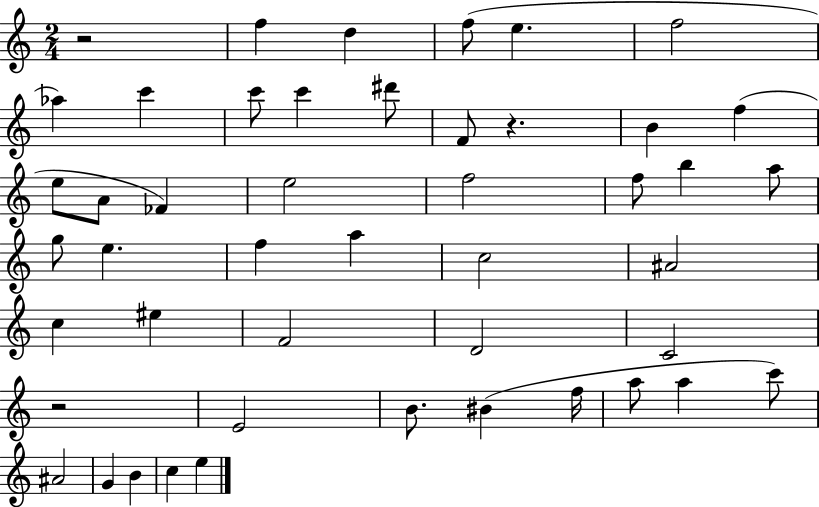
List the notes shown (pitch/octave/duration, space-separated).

R/h F5/q D5/q F5/e E5/q. F5/h Ab5/q C6/q C6/e C6/q D#6/e F4/e R/q. B4/q F5/q E5/e A4/e Fb4/q E5/h F5/h F5/e B5/q A5/e G5/e E5/q. F5/q A5/q C5/h A#4/h C5/q E#5/q F4/h D4/h C4/h R/h E4/h B4/e. B#4/q F5/s A5/e A5/q C6/e A#4/h G4/q B4/q C5/q E5/q